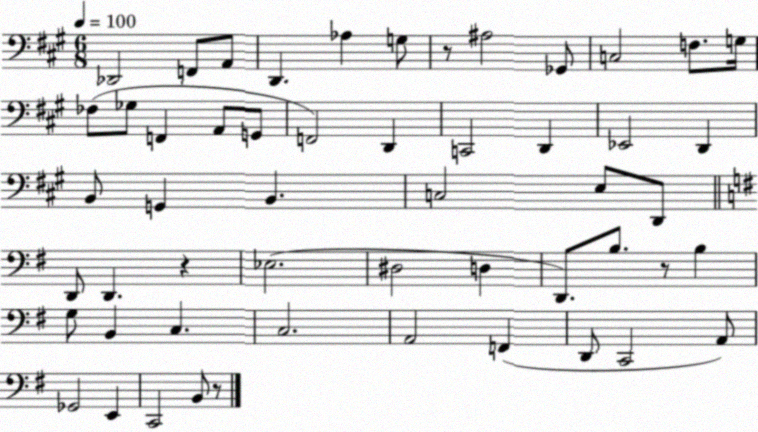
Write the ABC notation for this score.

X:1
T:
M:6/8
L:1/8
Q:1/4=100
K:A clef=bass
_D,,4 =F,, A,, | D,,3 _A,2 =G, | z ^A,4 _G,, | =C,4 =F,3/2 =G,/2 |
(_F, _G, =F,,2 A,, =G,, | =F,,4) D,,2 | =C,,4 D,,2 | _E,,4 D,,2 |
B,, =G,,2 B,,3 | =C,4 E, D,, ||
K:Em clef=bass
D,, D,,3 z2 | (_E,6 | ^D,4 =D,2 | D,,3/2) B,3/2 z B,2 |
G, B,,2 C,3 | C,6 | A,,4 (=F,,2 | D,, C,,4 A,,) |
_G,,4 E,,2 | C,,4 B,, z |]